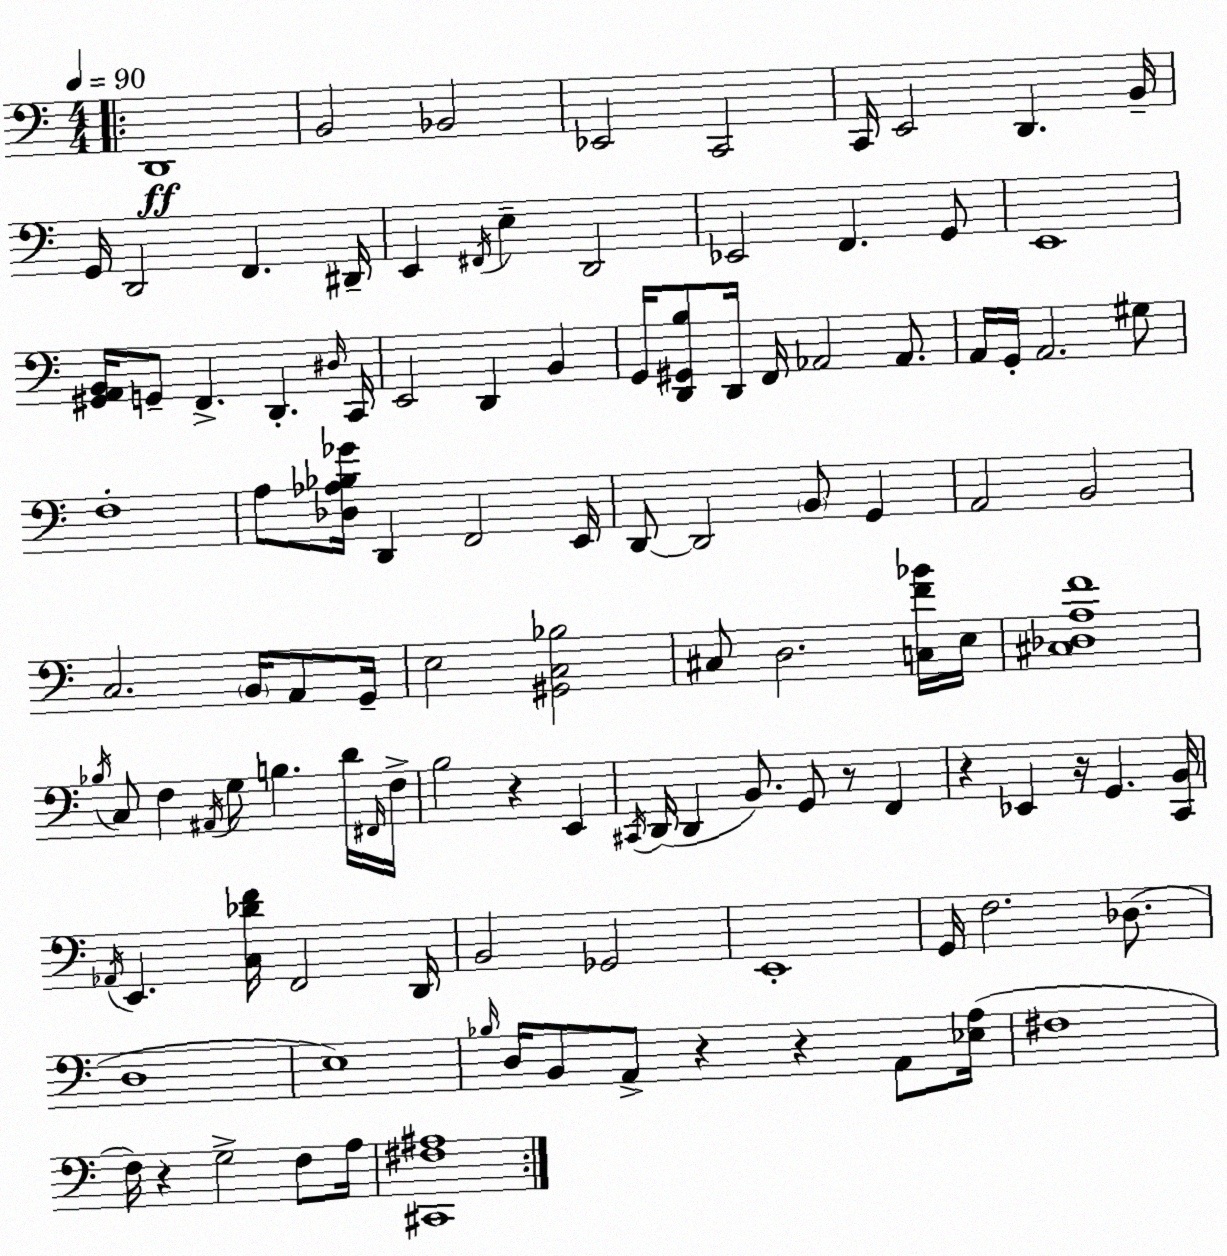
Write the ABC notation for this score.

X:1
T:
M:4/4
L:1/8
Q:1/4=90
K:Am clef=bass
|: !ff!D,,8 | B,,4 _B,,4 | _E,,4 C,,4 | C,,/2 E,,4 D,,3 !tenuto!B,,/2 |
G,,/2 D,,4 F,,3 !tenuto!^D,,/2 | E,,2 {/^F,,/2} !tenuto!E,2 D,,4 | _E,,4 F,,3 G,, | E,,8 |
[^G,,A,,B,,]/2 !tenuto!=G,, !accent!F,,3 .D,,3 {^D,/2} C,,/2 | E,,4 D,,2 B,,2 | G,,/2 [D,,^G,,B,] D,,/2 F,,/2 _A,,4 _A,,3/2 | A,,/2 .G,,/2 A,,6 ^G, |
.F,8 | A, [_D,_A,_B,_G]/2 =D,,2 F,,4 E,,/2 | D,,- D,,4 B,, G,,2 | A,,4 B,,4 |
C,6 B,,/2 A,, !tenuto!G,,/2 | E,4 [^G,,C,_B,]4 | ^C, D,6 [=C,F_B]/2 E,/2 | [^C,_D,A,F]8 |
{/_B,/2} C, F,2 {/^A,,/2} G, =B,3 D/2 {^F,,/2} !accent!=F,/2 | B,4 z2 E,,2 | {/^C,,/2} (D,,/2 D,,2 B,,3/2) G,, z F,,2 | z2 _E,,2 z/2 G,,3 [C,,B,,]/2 |
{/_A,,/2} E,,3 [C,_DF]/2 F,,4 =D,,/2 | B,,4 _G,,4 | .E,,8 | G,,/2 F,6 (_D,3/2 |
D,8 | E,8) | {_B,/2} D,/2 =B,, !accent!A,, z2 z2 A,, ([_E,A,]/2 | ^F,8 |
F,/2) z2 !accent!G,4 F, A,/2 | [^C,,^F,^A,]8 :|